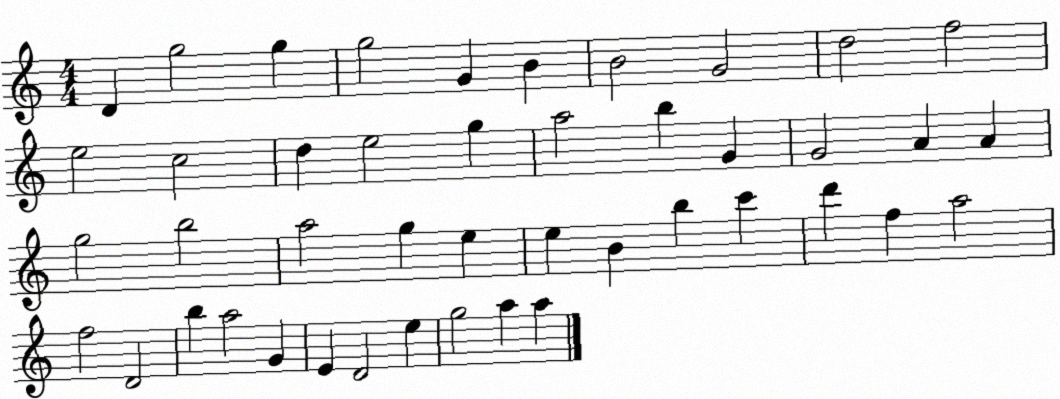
X:1
T:
M:4/4
L:1/8
K:C
D2 g4 g2 | g4 G2 B2 | B4 G4 | d4 f4 |
e4 c4 | d2 e4 g2 | a4 b2 G2 | G4 A2 A2 |
g4 b4 | a4 g2 e2 | e2 B2 b2 c'2 | d'2 f2 a4 |
f4 D4 | b2 a4 G2 | E2 D4 e2 | g4 a2 a2 |]